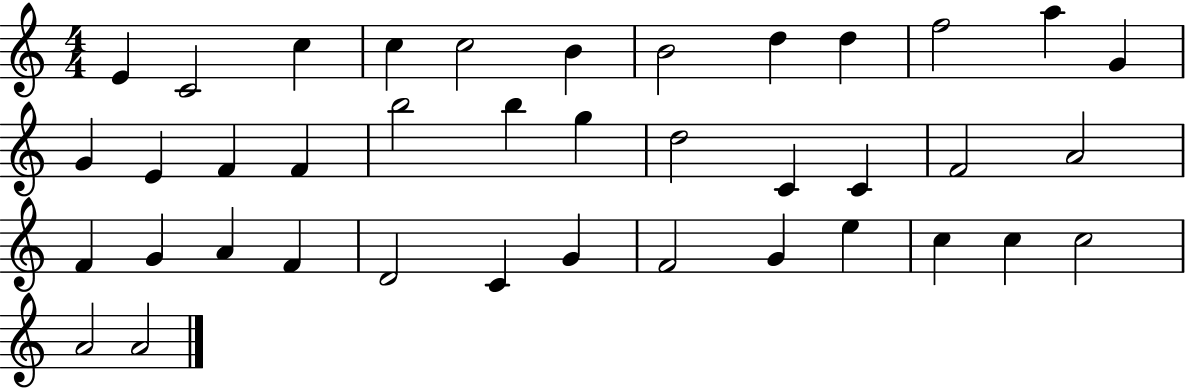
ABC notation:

X:1
T:
M:4/4
L:1/8
K:C
E2 C4 c2 | c2 c4 B2 | B4 d2 d2 | f4 a2 G2 |
G2 E2 F2 F2 | b4 b2 g2 | d4 C2 C2 | F4 A4 |
F2 G2 A2 F2 | D4 C2 G2 | F4 G2 e2 | c2 c2 c4 |
A4 A4 |]